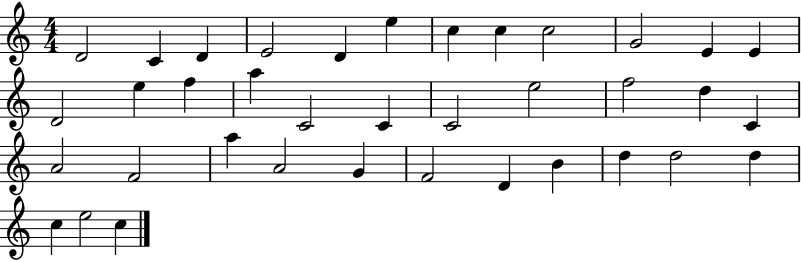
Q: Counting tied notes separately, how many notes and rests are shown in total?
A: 37